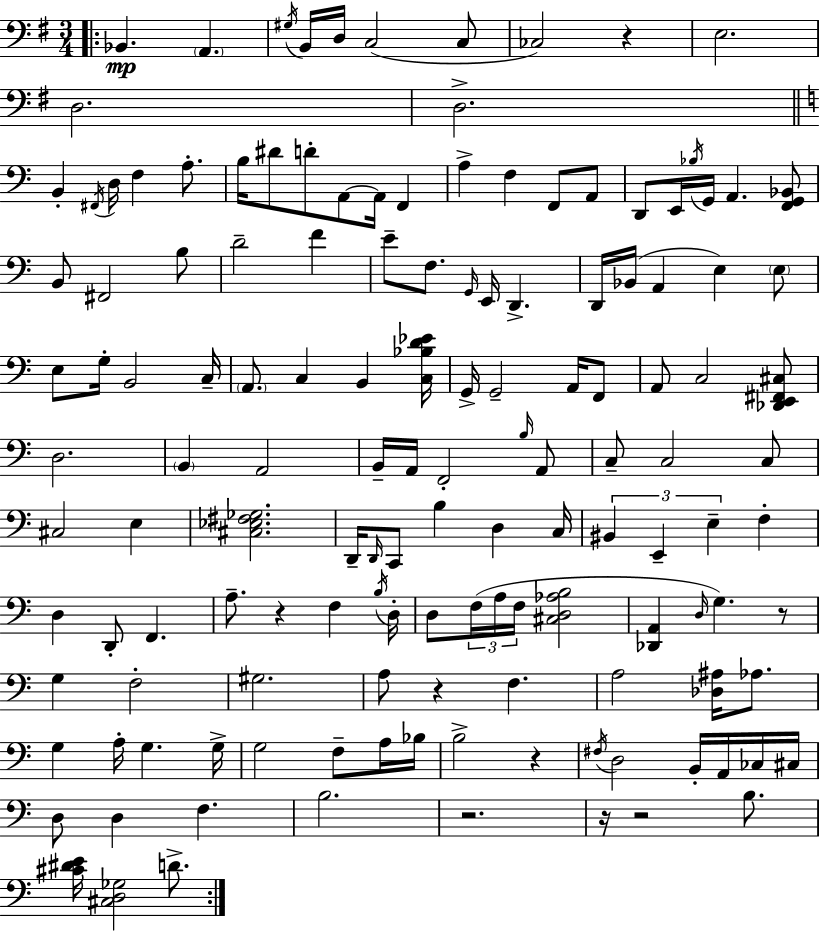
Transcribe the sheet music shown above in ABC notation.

X:1
T:
M:3/4
L:1/8
K:Em clef=bass
|: !mp!_B,,3 A,,3 | {/^G,/2} B,,/2 D,/2 (C,4 C, | _C,4) z2 | E,6 |
D,6 | !accent!D,6 ||
K:C clef=bass
.B,,2 {/^F,,/2} D,/2 =F,2 .A,3/2 | B,/2 ^D .=D A,,- A,,/2 F,,2 | !accent!A,2 F,2 F,, A,, | D,, E,,/2 {/_B,/2} G,,/2 A,,3 [F,,G,,_B,,] |
B,, ^F,,4 B, | !tenuto!D4 F2 | !tenuto!E F,3/2 {G,,/2} E,,/2 !accent!D,,3 | D,,/2 (_B,,/2 A,,2 E,2) E, |
E, .G,/2 B,,4 !tenuto!C,/2 | A,,3/2 C,2 B,,2 [C,_B,D_E]/2 | !accent!G,,/2 !tenuto!G,,4 A,,/2 F,, | A,, C,4 [_D,,E,,^F,,^C,] |
D,6 | B,,2 A,,4 | !tenuto!B,,/2 A,,/2 .F,,4 {B,/2} A,, | !tenuto!C, C,4 C, |
^C,4 E,2 | [^C,_E,^F,_G,]6 | !tenuto!D,,/2 {D,,/2} C,, B,2 D,2 C,/2 | (3^B,,2 !tenuto!E,,2 !tenuto!E,2 .F,2 |
D,2 .D,, F,,3 | !tenuto!A,3/2 z2 F,2 {/B,/2} .D,/2 | D, (3(F,/2 A,/2 F,/2 [^C,D,_A,B,]4 | [_D,,A,,]2 {=D,/2} G,3) z |
G,2 .F,4 | ^G,6 | A, z2 F,3 | A,4 [_D,^A,]/2 _A,3/2 |
G,2 .A,/2 G,3 !accent!G,/2 | G,4 !tenuto!F, A,/2 _B,/2 | !accent!B,4 z2 | {/^F,/2} D,4 .B,,/2 A,,/2 _C,/2 ^C,/2 |
D, D,2 F,3 | B,6 | z6 | z/2 z4 B,3/2 |
[^C^DE]/2 [^C,=D,_G,]4 !accent!=D3/2 :|